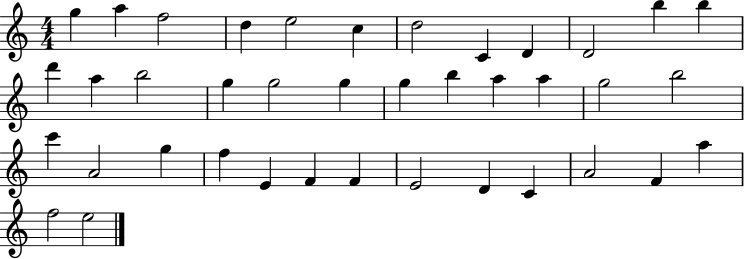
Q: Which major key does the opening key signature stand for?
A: C major